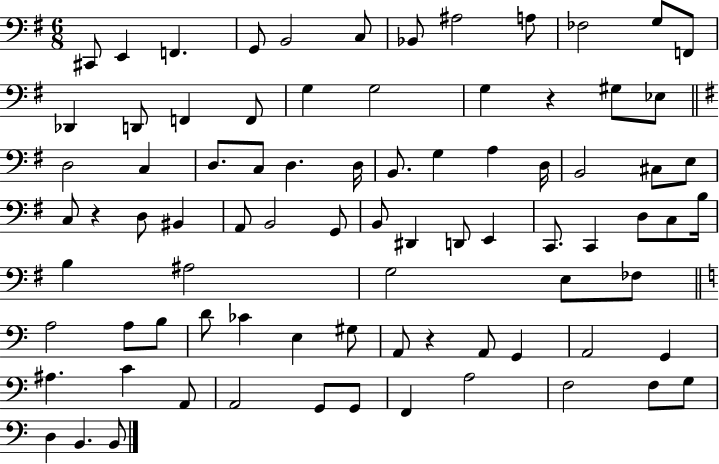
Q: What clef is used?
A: bass